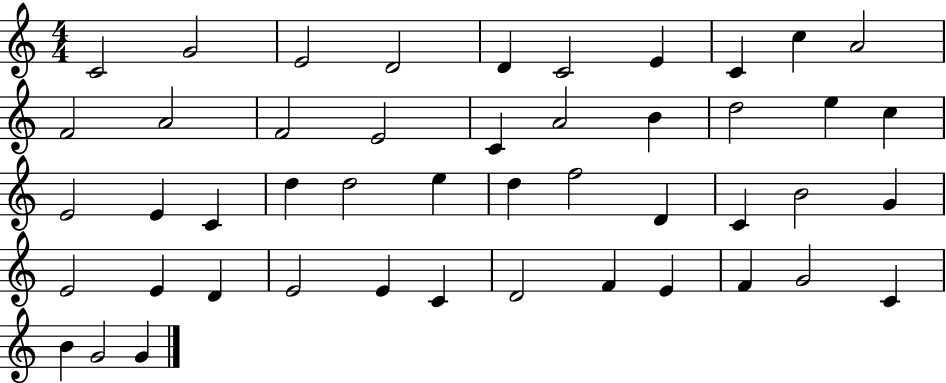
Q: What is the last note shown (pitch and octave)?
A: G4